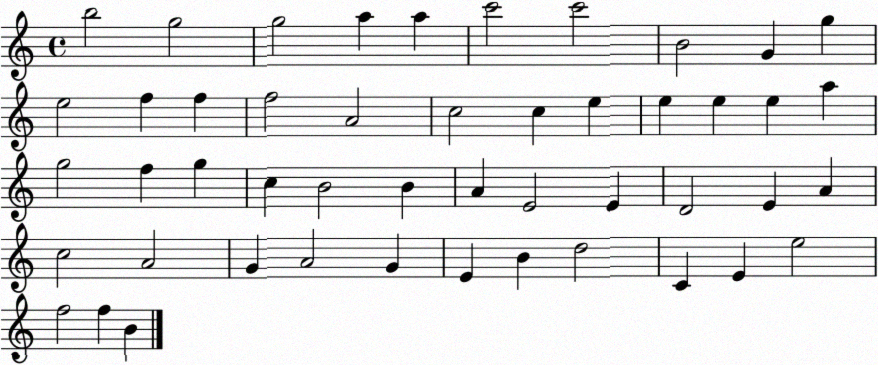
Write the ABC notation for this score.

X:1
T:
M:C
L:1/8
K:C
b4 g4 | g4 a2 a2 | c'4 c'4 | B4 G2 g2 |
e4 f2 f2 | f4 A4 | c4 c2 e2 | e2 e2 e2 a2 |
g4 f2 g2 | c2 B4 B2 | A2 E4 E2 | D4 E2 A2 |
c4 A4 | G2 A4 G2 | E2 B2 d4 | C2 E2 e4 |
f4 f2 B2 |]